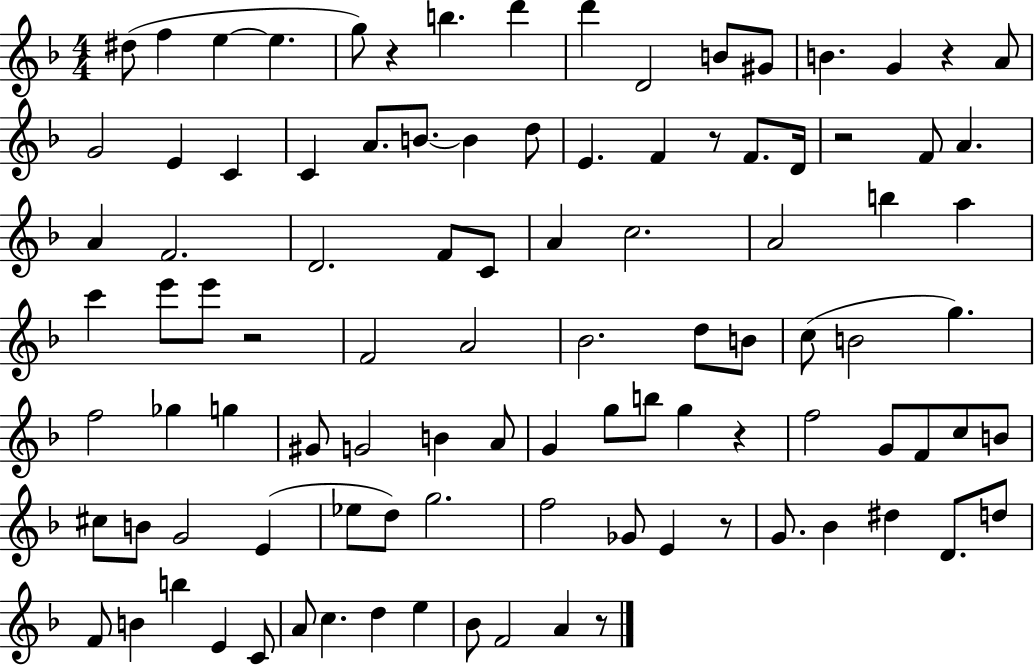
X:1
T:
M:4/4
L:1/8
K:F
(^d f2 e2- e3 | g) z2 =b3 d'2 | d'2 D4 =B ^G | =B3 G2 z2 A |
G4 E2 C2 | C2 A3/2 =B3/2- =B2 d | E3 F2 z F3/2 D/2 | z4 F A3 |
A2 F6 | D6 F C | A2 c6 | A4 =b2 a2 |
c'2 e' e' z4 | F4 A4 | B6 d =B | (c =B4 g3) |
f4 _g2 =g2 | ^G =G4 =B2 A | G2 g =b g2 z2 | f4 G F c =B |
^c =B G4 (E2 | _e d) g6 | f4 _G E2 z | G3/2 B2 ^d2 =D3/2 =d |
F =B2 =b2 E2 C | A c3 d2 e2 | B F4 A2 z |]